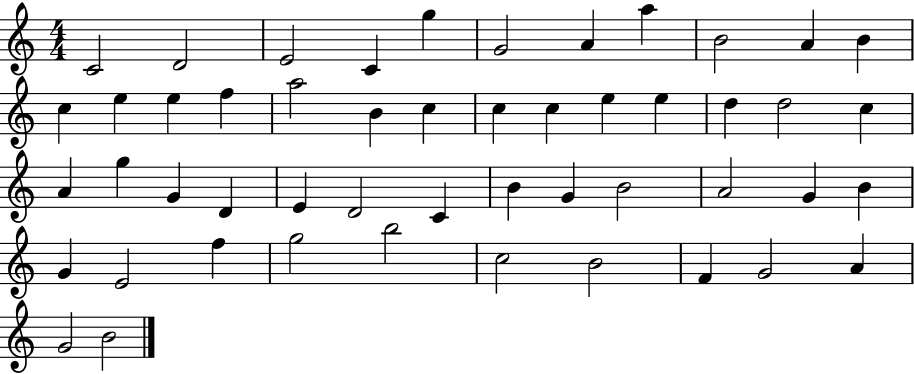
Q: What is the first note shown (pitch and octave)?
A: C4